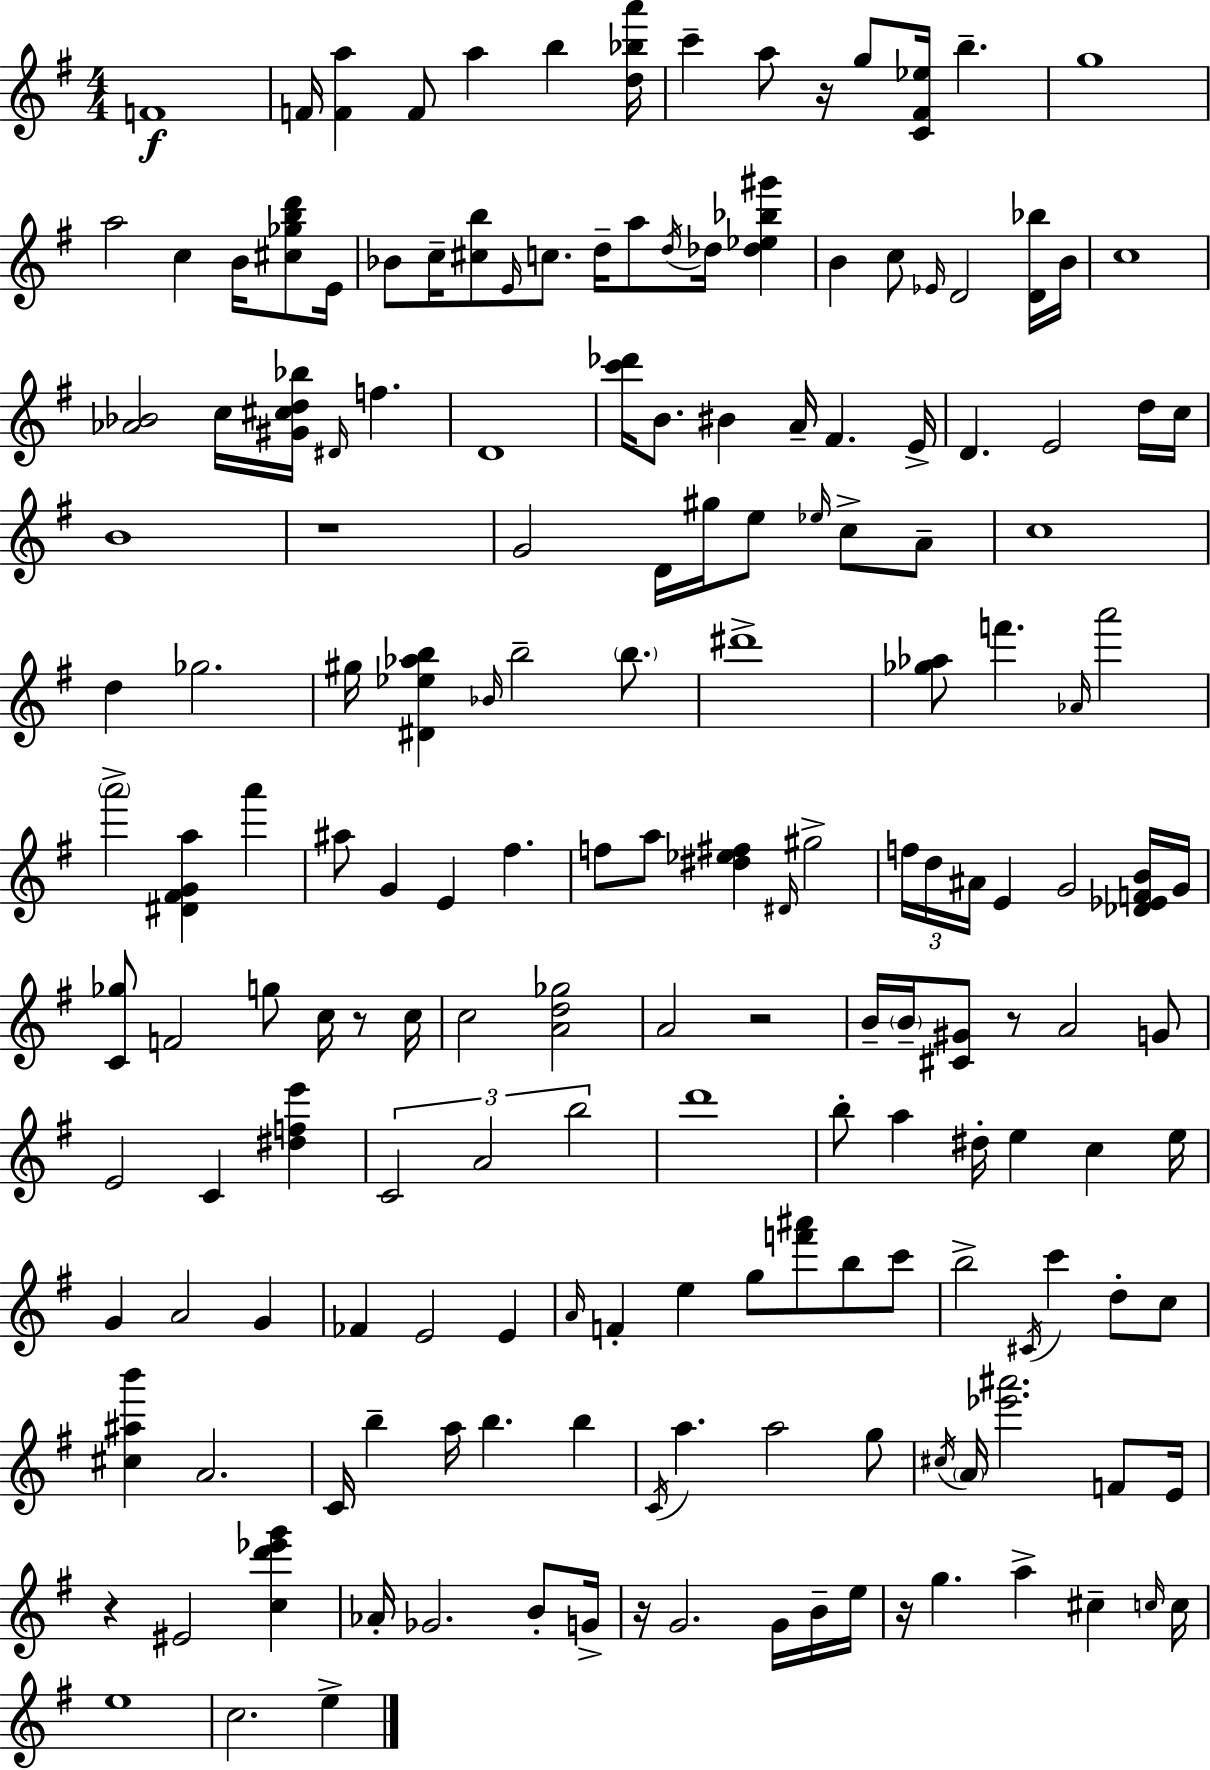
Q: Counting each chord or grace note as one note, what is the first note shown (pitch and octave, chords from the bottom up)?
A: F4